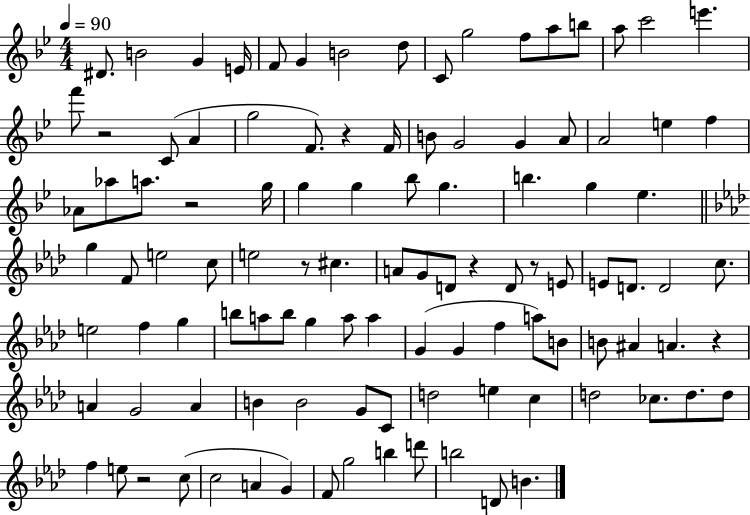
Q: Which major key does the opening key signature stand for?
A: Bb major